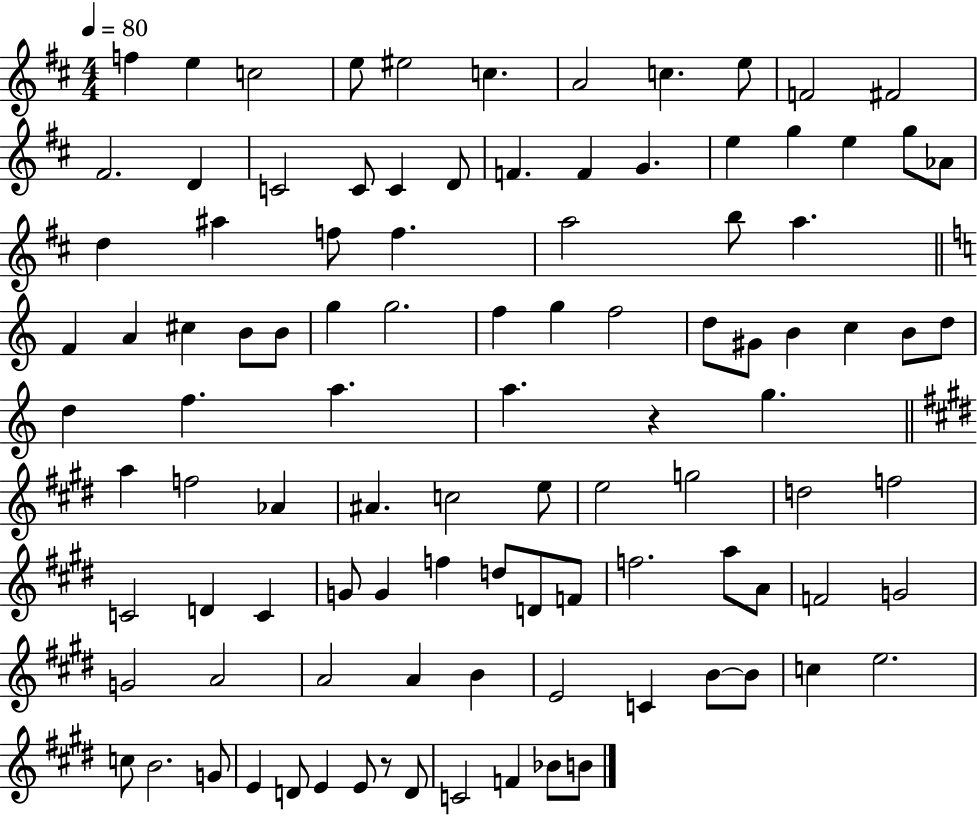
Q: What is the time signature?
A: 4/4